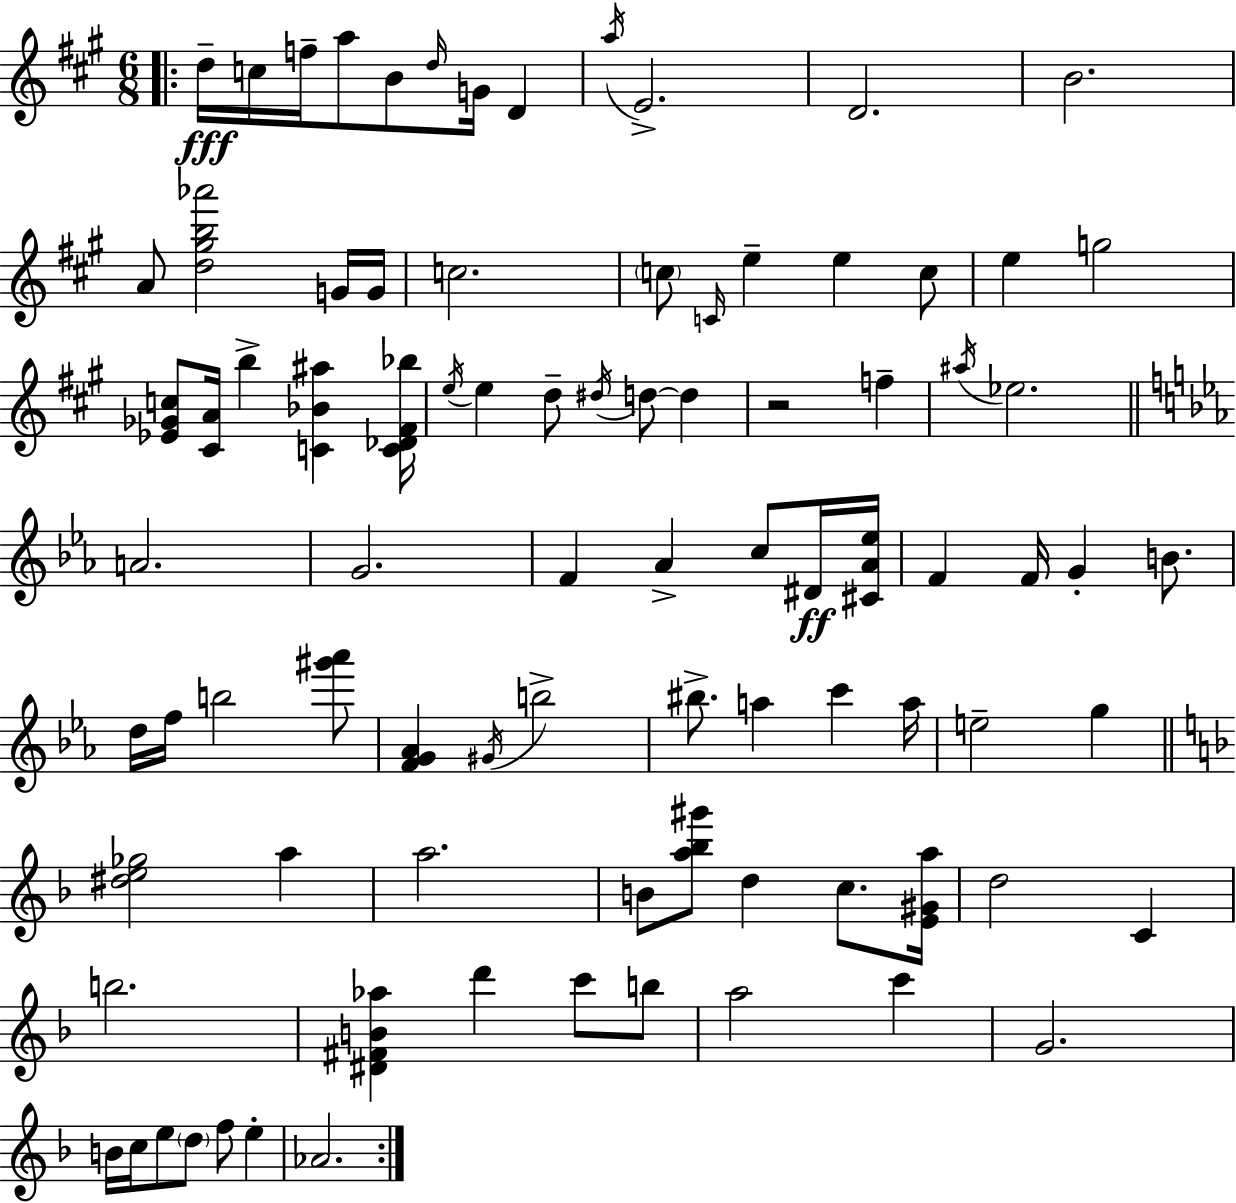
X:1
T:
M:6/8
L:1/8
K:A
|: !fff!!tenuto!d/2 =c/2 !tenuto!=f/2 a B {d/2} =G/2 D2 | {/a/2} !accent!E6 | D6 | B6 |
A [dgb_a']4 =G/2 =G/2 | =c6 | =c {=C/2} !tenuto!e2 e2 =c | e2 =g4 |
[_E_G=c] [^CA]/2 !accent!b2 [=C_B^a]2 [=C_DF_b]/2 | {/e/2} e2 !tenuto!d {/^d/2} =d- =d2 | z4 !tenuto!=f2 | {/^a/2} _e6 ||
K:Eb
=A6 | G6 | F2 !accent!A2 c !ff!^D/2 [^CAe]/2 | F2 F/2 .G2 =B3/2 |
d/2 f/2 =b4 [^g'a'] | [FGA]2 {/^G/2} !accent!=b4 | !accent!^b3/2 =a2 c'2 =a/2 | !tenuto!=e4 g2 ||
K:F
[^de_g]4 a2 | a6 | =B [a_b^g'] d2 c3/2 [E^Ga]/2 | d4 C2 |
=b6 | [^D^F=B_a]2 =d'2 c' =b | a4 c'2 | G6 |
=B/2 c/2 e d f .e2 | _A6 :|